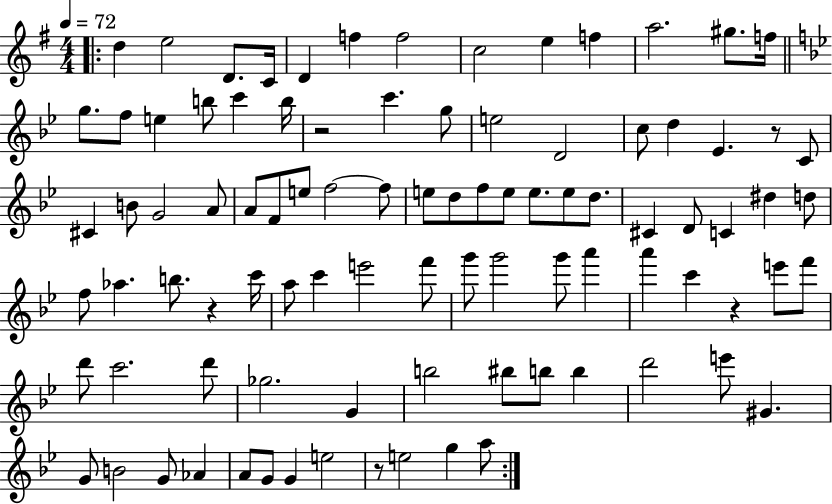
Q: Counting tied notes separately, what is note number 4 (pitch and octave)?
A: C4